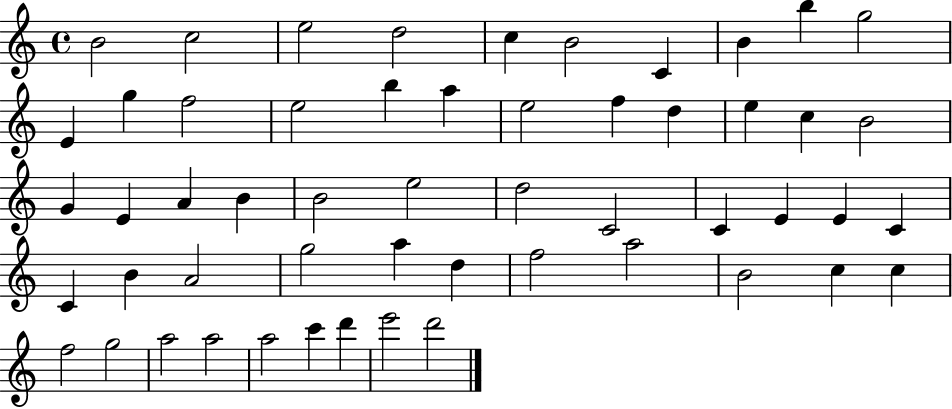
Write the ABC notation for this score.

X:1
T:
M:C
L:1/8
K:C
B4 c4 | e4 d4 | c2 B4 C2 | B2 b2 g4 |
E2 g2 f4 | e4 b2 a2 | e4 f2 d2 | e2 c2 B4 |
G2 E2 A2 B2 | B4 e4 | d4 C4 | C2 E2 E2 C2 |
C2 B2 A4 | g4 a2 d2 | f4 a4 | B4 c2 c2 |
f4 g4 | a4 a4 | a4 c'2 d'2 | e'4 d'4 |]